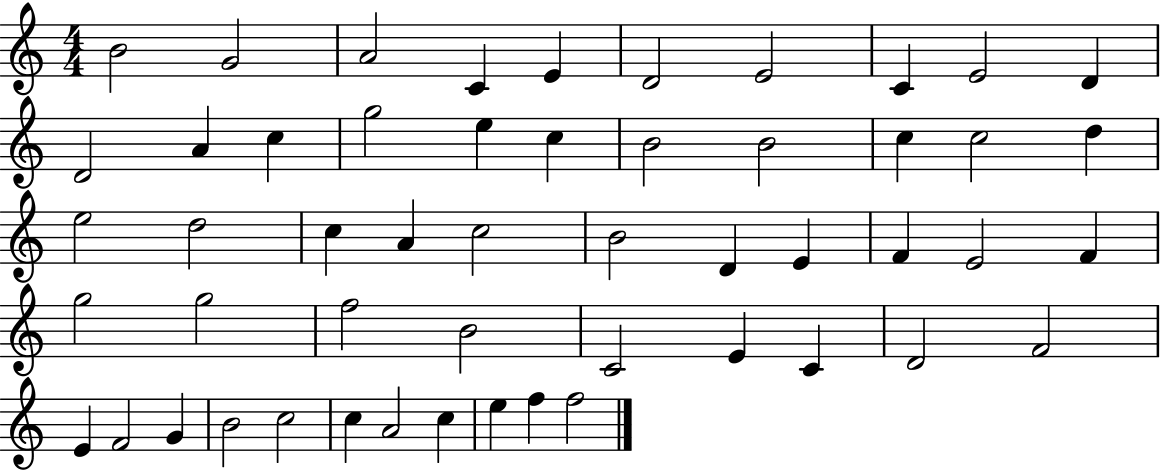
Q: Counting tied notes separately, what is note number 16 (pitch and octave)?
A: C5